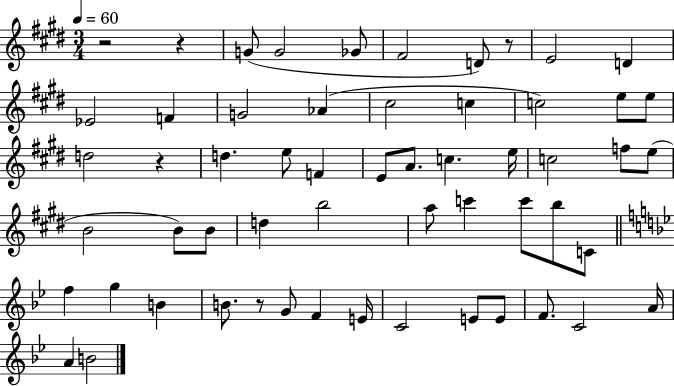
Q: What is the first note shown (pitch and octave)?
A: G4